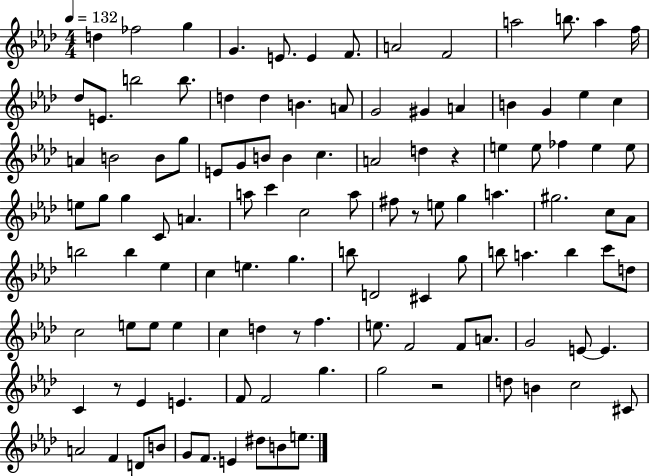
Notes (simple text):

D5/q Fb5/h G5/q G4/q. E4/e. E4/q F4/e. A4/h F4/h A5/h B5/e. A5/q F5/s Db5/e E4/e. B5/h B5/e. D5/q D5/q B4/q. A4/e G4/h G#4/q A4/q B4/q G4/q Eb5/q C5/q A4/q B4/h B4/e G5/e E4/e G4/e B4/e B4/q C5/q. A4/h D5/q R/q E5/q E5/e Fb5/q E5/q E5/e E5/e G5/e G5/q C4/e A4/q. A5/e C6/q C5/h A5/e F#5/e R/e E5/e G5/q A5/q. G#5/h. C5/e Ab4/e B5/h B5/q Eb5/q C5/q E5/q. G5/q. B5/e D4/h C#4/q G5/e B5/e A5/q. B5/q C6/e D5/e C5/h E5/e E5/e E5/q C5/q D5/q R/e F5/q. E5/e. F4/h F4/e A4/e. G4/h E4/e E4/q. C4/q R/e Eb4/q E4/q. F4/e F4/h G5/q. G5/h R/h D5/e B4/q C5/h C#4/e A4/h F4/q D4/e B4/e G4/e F4/e. E4/q D#5/e B4/e E5/e.